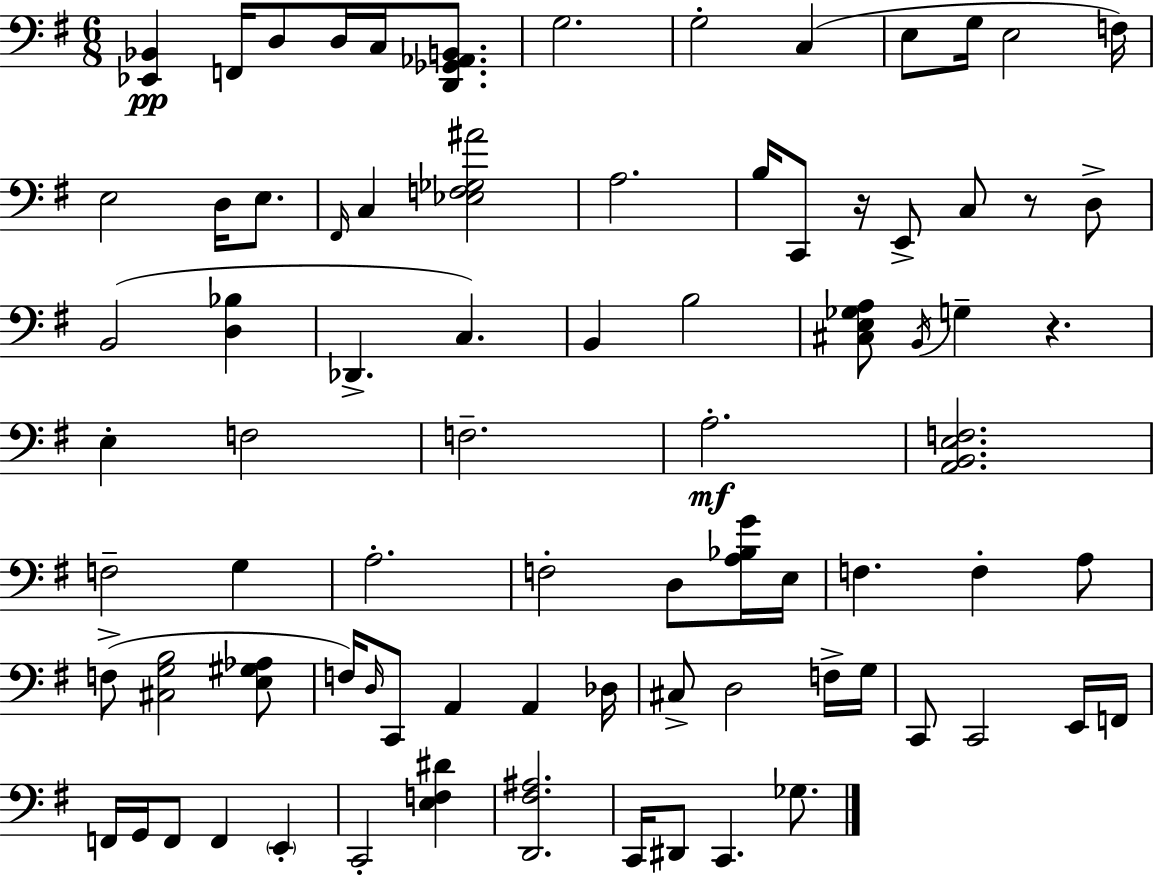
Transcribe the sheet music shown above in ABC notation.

X:1
T:
M:6/8
L:1/8
K:Em clef=bass
!pp![_E,,_B,,]2 =F,,/2 D, D,/2 C,/2 [D,,_G,,_A,,=B,,]3/2 | G,6 | .G,4 (C,2 | E, G,/2 E,4 =F,/2) |
E,4 D,/2 E,3/2 | {F,,/2} C,2 [_E,=F,_G,^A]4 | A,6 | B,/2 C,, z/2 !accent!E,, C, z !accent!D, |
(B,,4 [D,_B,]2 | !accent!_D,,3 C,3) | B,,2 B,4 | [^C,E,_G,A,] {/B,,/2} !tenuto!=G,2 z3 |
.E,2 =F,4 | !tenuto!=F,6 | !mf!.A,6 | [A,,B,,E,=F,]6 |
!tenuto!=F,4 G,2 | .A,6 | .=F,4 D, [A,_B,G]/2 E,/2 | =F,3 .=F,2 A, |
(!accent!=F, [^C,G,B,]4 [E,^G,_A,] | =F,/2) {D,/2} C,, A,,2 A,,2 _D,/2 | !accent!^C, D,4 !accent!=F,/2 G,/2 | C,, C,,4 E,,/2 =F,,/2 |
=F,,/2 G,,/2 =F,, =F,,2 .E,,2 | .C,,4 [E,=F,^D]2 | [D,,F,^A,]6 | C,,/2 ^D,, C,,3 _G,3/2 |]